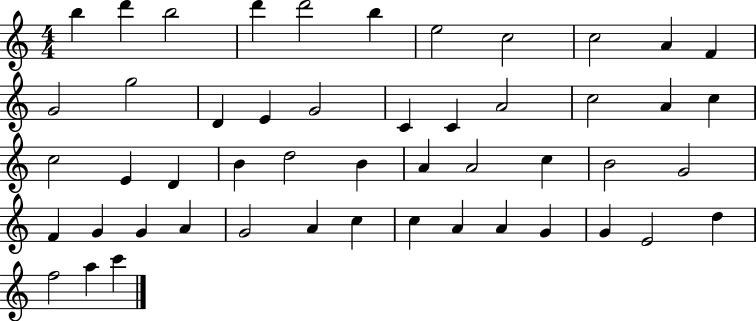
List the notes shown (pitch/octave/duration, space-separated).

B5/q D6/q B5/h D6/q D6/h B5/q E5/h C5/h C5/h A4/q F4/q G4/h G5/h D4/q E4/q G4/h C4/q C4/q A4/h C5/h A4/q C5/q C5/h E4/q D4/q B4/q D5/h B4/q A4/q A4/h C5/q B4/h G4/h F4/q G4/q G4/q A4/q G4/h A4/q C5/q C5/q A4/q A4/q G4/q G4/q E4/h D5/q F5/h A5/q C6/q